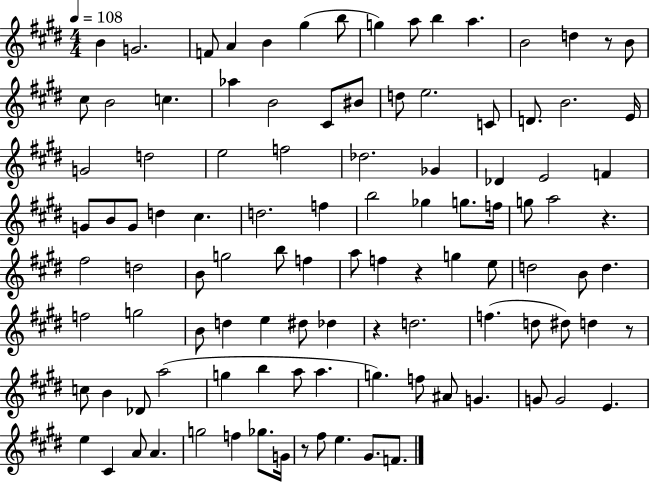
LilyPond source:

{
  \clef treble
  \numericTimeSignature
  \time 4/4
  \key e \major
  \tempo 4 = 108
  b'4 g'2. | f'8 a'4 b'4 gis''4( b''8 | g''4) a''8 b''4 a''4. | b'2 d''4 r8 b'8 | \break cis''8 b'2 c''4. | aes''4 b'2 cis'8 bis'8 | d''8 e''2. c'8 | d'8. b'2. e'16 | \break g'2 d''2 | e''2 f''2 | des''2. ges'4 | des'4 e'2 f'4 | \break g'8 b'8 g'8 d''4 cis''4. | d''2. f''4 | b''2 ges''4 g''8. f''16 | g''8 a''2 r4. | \break fis''2 d''2 | b'8 g''2 b''8 f''4 | a''8 f''4 r4 g''4 e''8 | d''2 b'8 d''4. | \break f''2 g''2 | b'8 d''4 e''4 dis''8 des''4 | r4 d''2. | f''4.( d''8 dis''8) d''4 r8 | \break c''8 b'4 des'8 a''2( | g''4 b''4 a''8 a''4. | g''4.) f''8 ais'8 g'4. | g'8 g'2 e'4. | \break e''4 cis'4 a'8 a'4. | g''2 f''4 ges''8. g'16 | r8 fis''8 e''4. gis'8. f'8. | \bar "|."
}